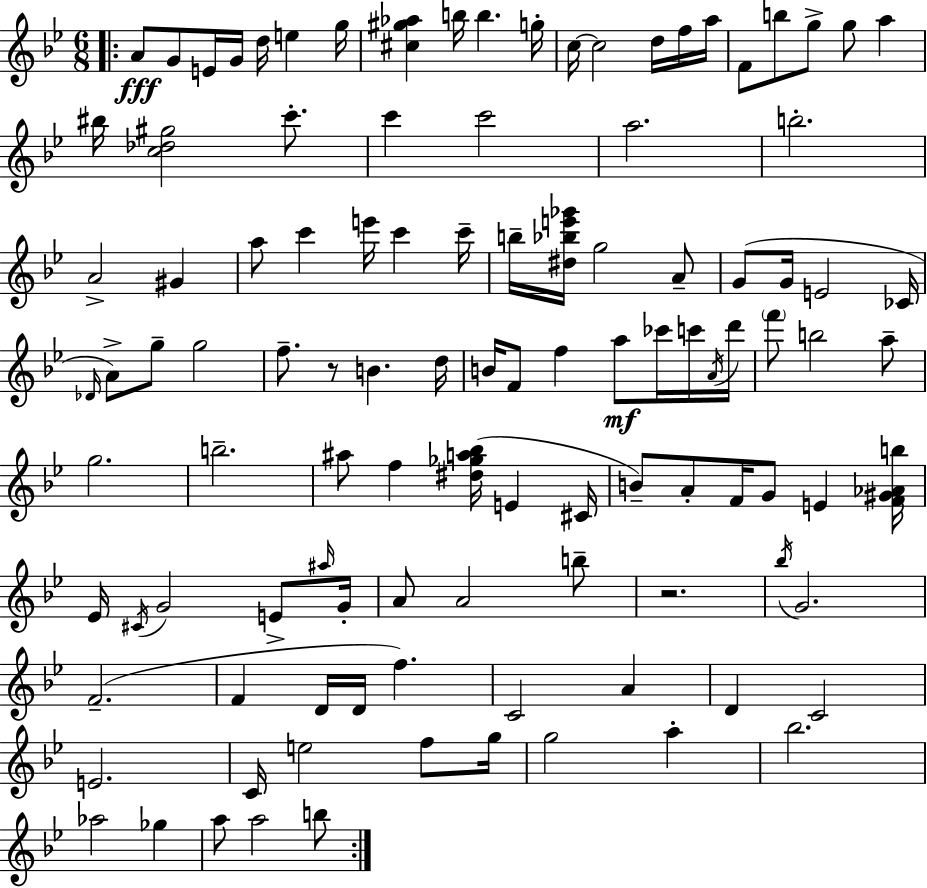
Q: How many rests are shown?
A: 2